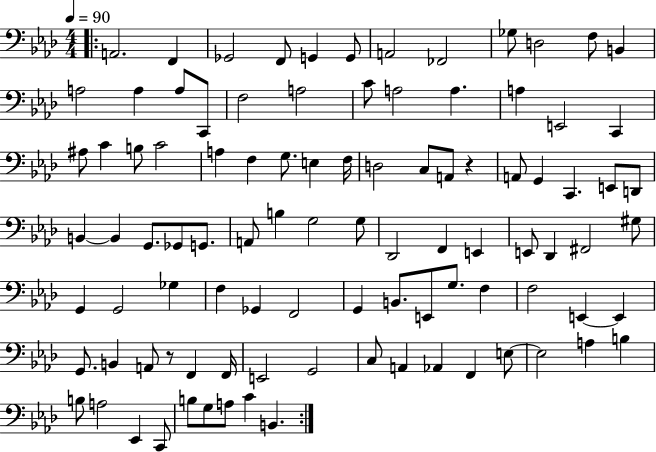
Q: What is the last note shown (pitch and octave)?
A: B2